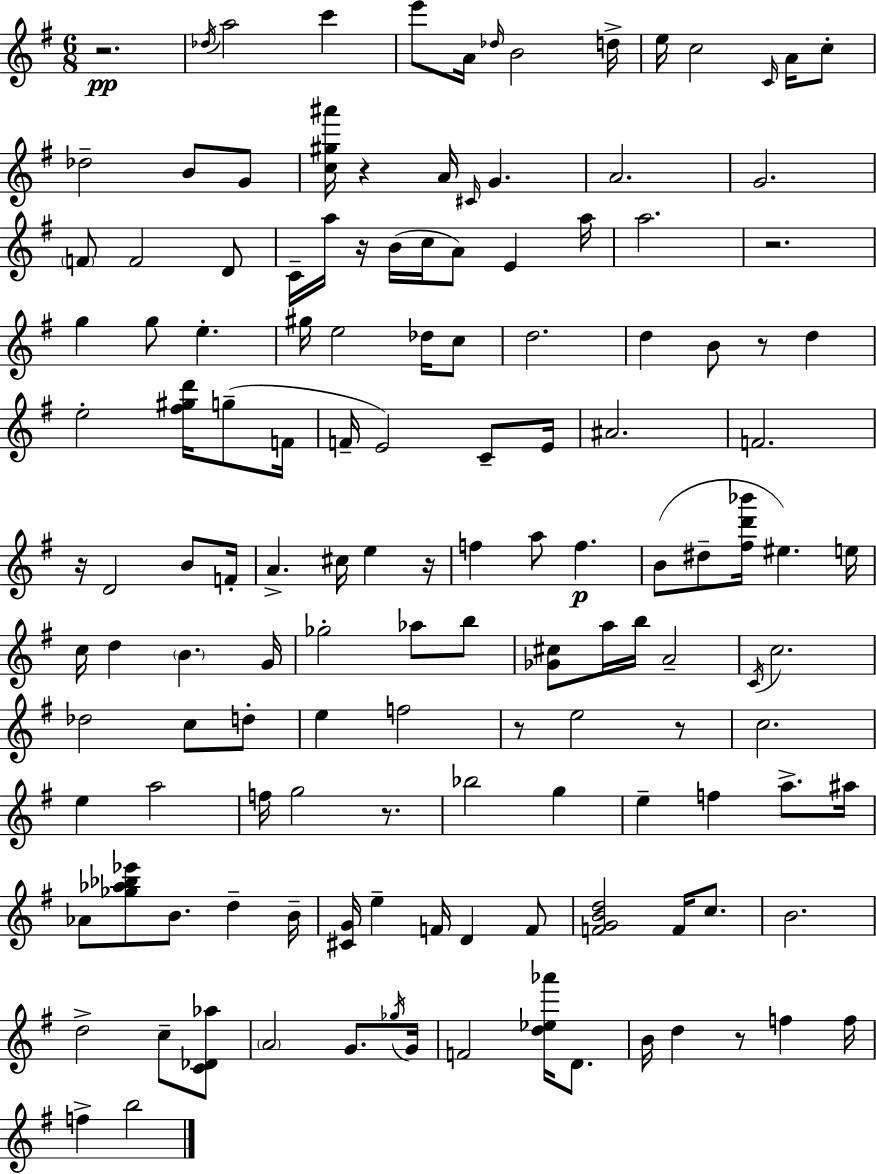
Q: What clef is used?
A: treble